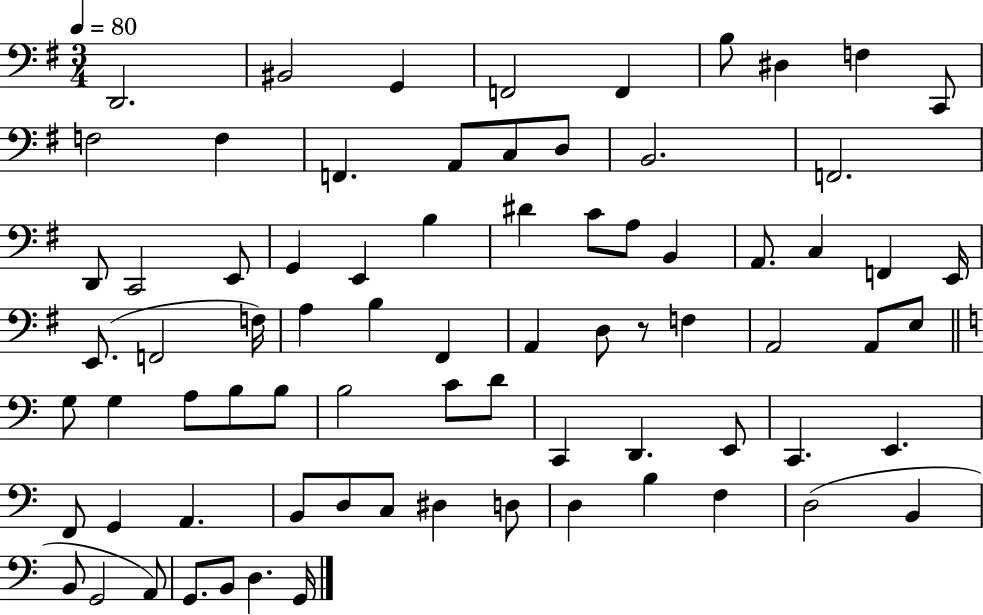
D2/h. B#2/h G2/q F2/h F2/q B3/e D#3/q F3/q C2/e F3/h F3/q F2/q. A2/e C3/e D3/e B2/h. F2/h. D2/e C2/h E2/e G2/q E2/q B3/q D#4/q C4/e A3/e B2/q A2/e. C3/q F2/q E2/s E2/e. F2/h F3/s A3/q B3/q F#2/q A2/q D3/e R/e F3/q A2/h A2/e E3/e G3/e G3/q A3/e B3/e B3/e B3/h C4/e D4/e C2/q D2/q. E2/e C2/q. E2/q. F2/e G2/q A2/q. B2/e D3/e C3/e D#3/q D3/e D3/q B3/q F3/q D3/h B2/q B2/e G2/h A2/e G2/e. B2/e D3/q. G2/s